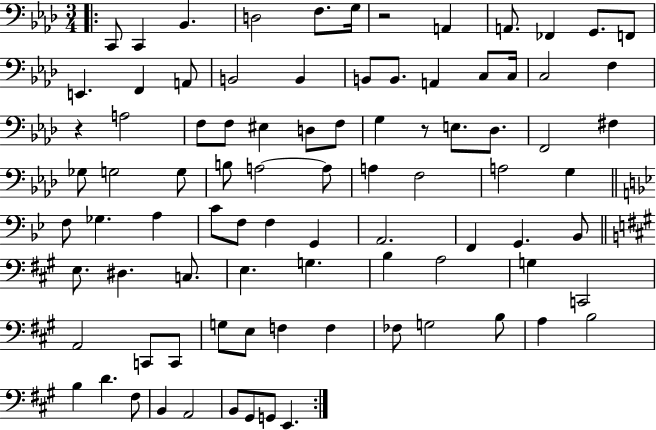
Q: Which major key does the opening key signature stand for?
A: Ab major